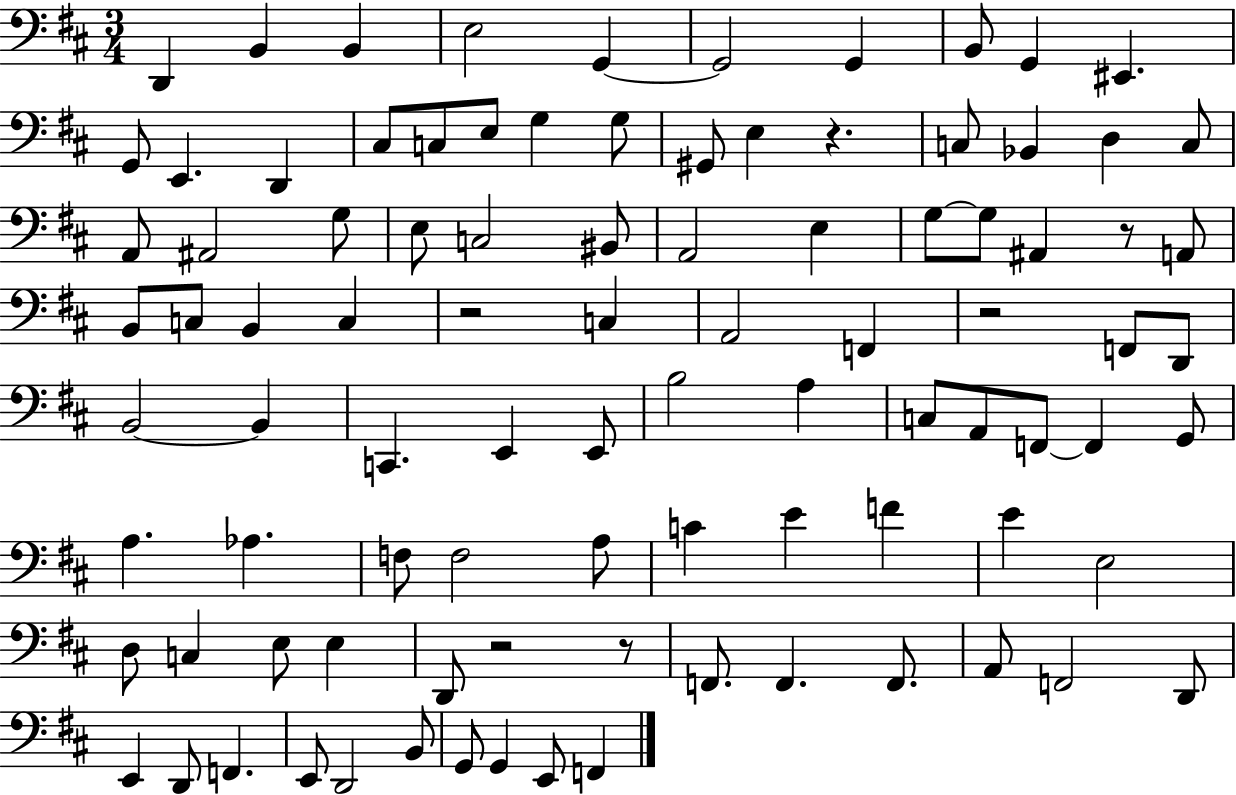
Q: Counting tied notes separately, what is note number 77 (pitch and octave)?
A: F2